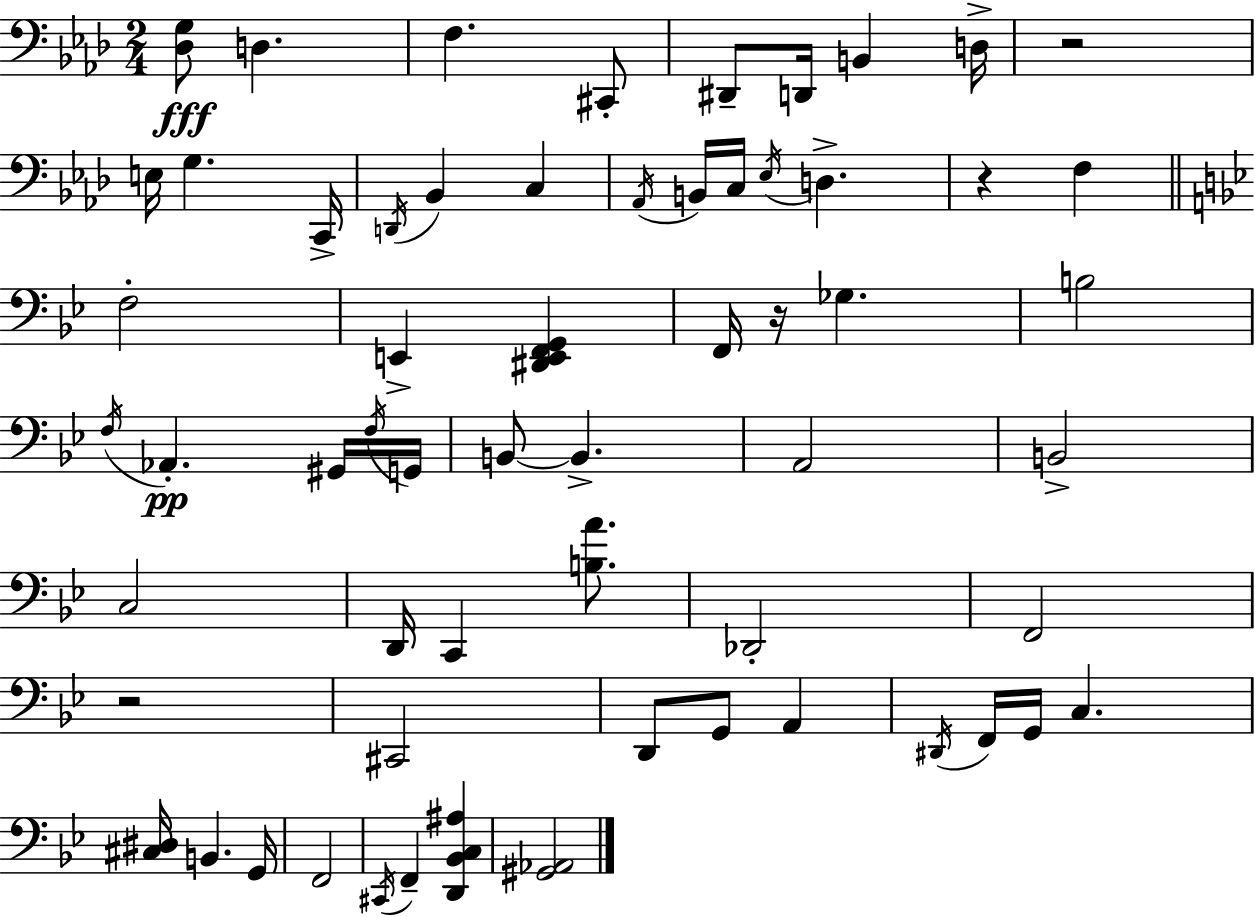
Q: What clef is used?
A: bass